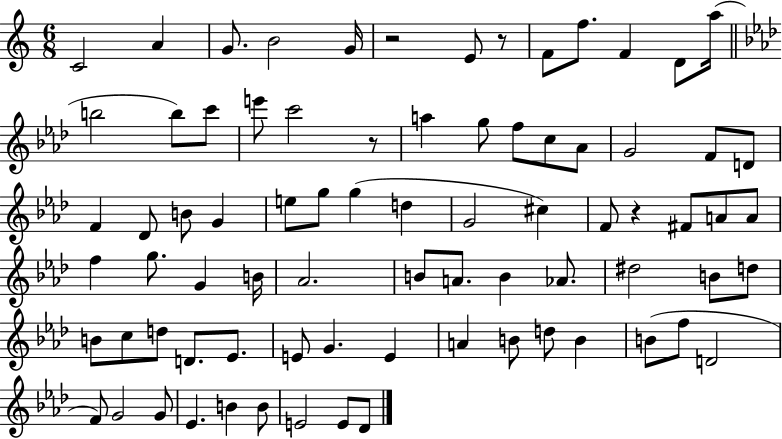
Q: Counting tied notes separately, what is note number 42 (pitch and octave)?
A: B4